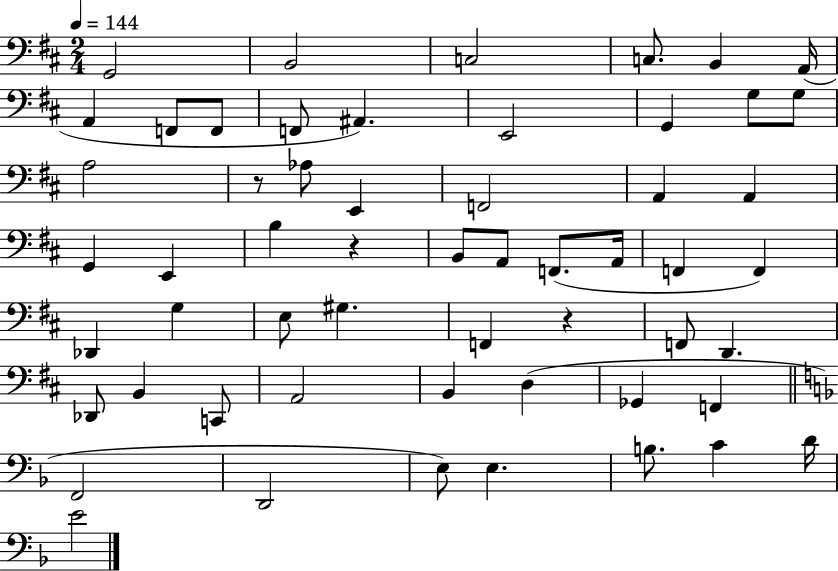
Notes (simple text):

G2/h B2/h C3/h C3/e. B2/q A2/s A2/q F2/e F2/e F2/e A#2/q. E2/h G2/q G3/e G3/e A3/h R/e Ab3/e E2/q F2/h A2/q A2/q G2/q E2/q B3/q R/q B2/e A2/e F2/e. A2/s F2/q F2/q Db2/q G3/q E3/e G#3/q. F2/q R/q F2/e D2/q. Db2/e B2/q C2/e A2/h B2/q D3/q Gb2/q F2/q F2/h D2/h E3/e E3/q. B3/e. C4/q D4/s E4/h